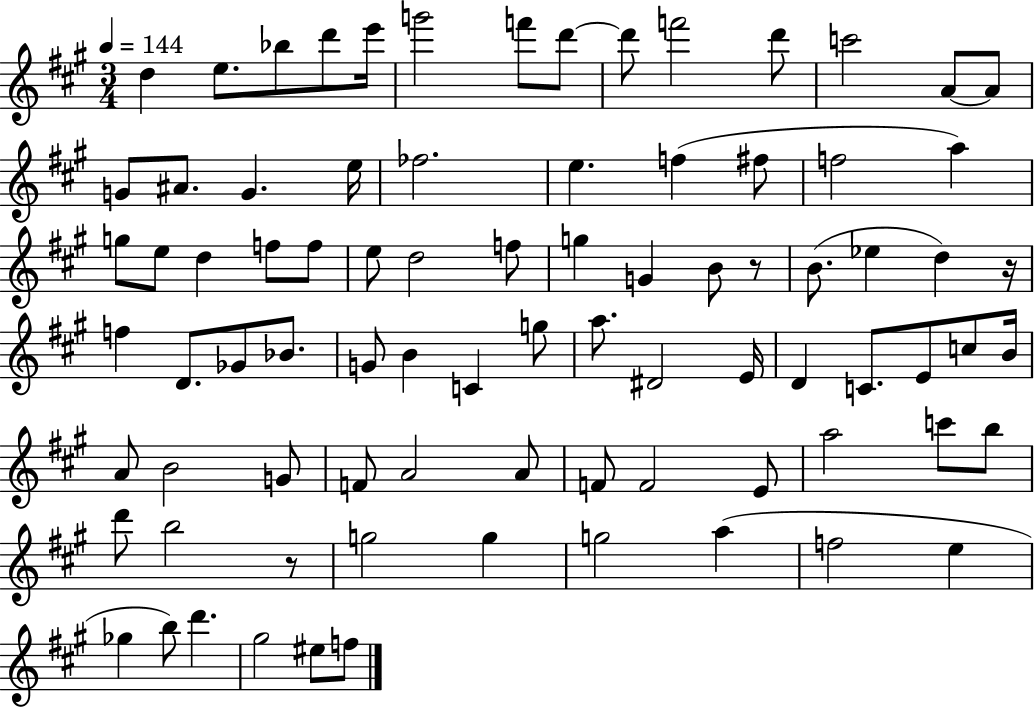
D5/q E5/e. Bb5/e D6/e E6/s G6/h F6/e D6/e D6/e F6/h D6/e C6/h A4/e A4/e G4/e A#4/e. G4/q. E5/s Fb5/h. E5/q. F5/q F#5/e F5/h A5/q G5/e E5/e D5/q F5/e F5/e E5/e D5/h F5/e G5/q G4/q B4/e R/e B4/e. Eb5/q D5/q R/s F5/q D4/e. Gb4/e Bb4/e. G4/e B4/q C4/q G5/e A5/e. D#4/h E4/s D4/q C4/e. E4/e C5/e B4/s A4/e B4/h G4/e F4/e A4/h A4/e F4/e F4/h E4/e A5/h C6/e B5/e D6/e B5/h R/e G5/h G5/q G5/h A5/q F5/h E5/q Gb5/q B5/e D6/q. G#5/h E#5/e F5/e